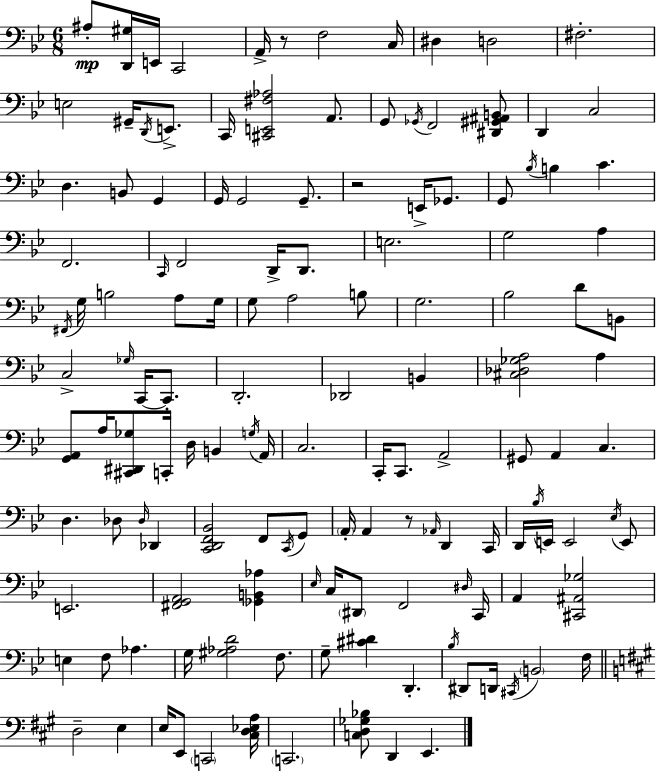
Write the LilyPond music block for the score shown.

{
  \clef bass
  \numericTimeSignature
  \time 6/8
  \key g \minor
  ais8-.\mp <d, gis>16 e,16 c,2 | a,16-> r8 f2 c16 | dis4 d2 | fis2.-. | \break e2 gis,16-- \acciaccatura { d,16 } e,8.-> | c,16 <cis, e, fis aes>2 a,8. | g,8 \acciaccatura { ges,16 } f,2 <dis, gis, ais, b,>8 | d,4 c2 | \break d4. b,8 g,4 | g,16 g,2 g,8.-- | r2 e,16-> ges,8. | g,8 \acciaccatura { bes16 } b4 c'4. | \break f,2. | \grace { c,16 } f,2 d,16-> d,8. | e2. | g2 a4 | \break \acciaccatura { fis,16 } g16 b2 a8 g16 | g8 a2 b8 | g2. | bes2 d'8 b,8 | \break c2-> \grace { ges16 } c,16~ c,8.-. | d,2.-. | des,2 b,4 | <cis des ges a>2 a4 | \break <g, a,>8 a16 <cis, dis, ges>8 c,16-. d16 b,4 \acciaccatura { g16 } a,16 | c2. | c,16-. c,8. a,2-> | gis,8 a,4 c4. | \break d4. des8 \grace { des16 } des,4 | <c, d, f, bes,>2 f,8 \acciaccatura { c,16 } g,8 | \parenthesize a,16-. a,4 r8 \grace { aes,16 } d,4 c,16 | d,16 \acciaccatura { bes16 } e,16 e,2 \acciaccatura { ees16 } e,8 | \break e,2. | <fis, g, a,>2 <ges, b, aes>4 | \grace { ees16 } c16 \parenthesize dis,8 f,2 \grace { dis16 } c,16 | a,4 <cis, ais, ges>2 | \break e4 f8 aes4. | g16 <gis aes d'>2 f8. | g8-- <cis' dis'>4 d,4.-. | \acciaccatura { bes16 } dis,8 d,16 \acciaccatura { cis,16 } \parenthesize b,2 f16 | \break \bar "||" \break \key a \major d2-- e4 | e16 e,8 \parenthesize c,2 <cis d ees a>16 | \parenthesize c,2. | <c d ges bes>8 d,4 e,4. | \break \bar "|."
}